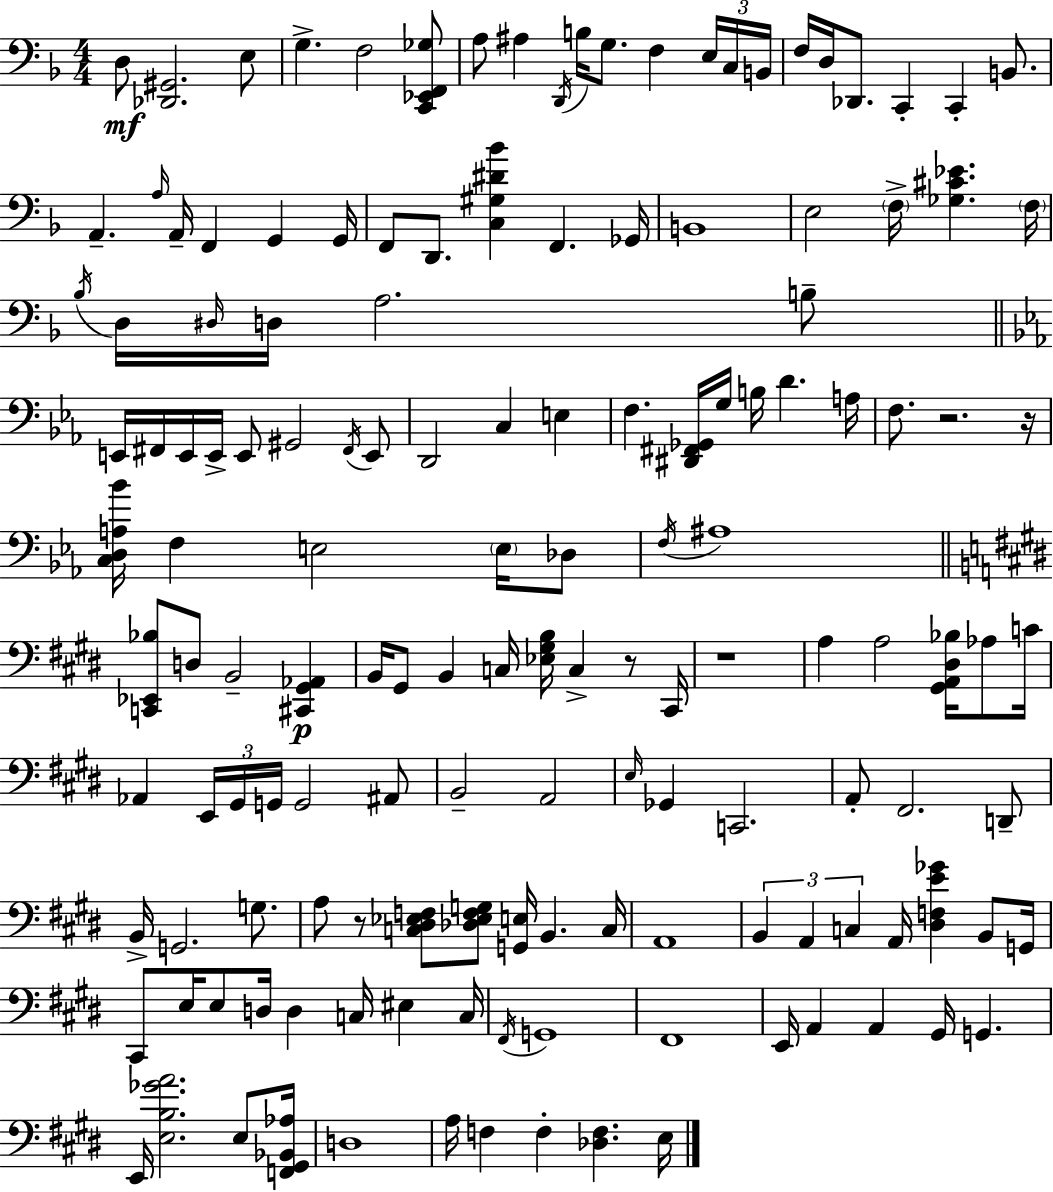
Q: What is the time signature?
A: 4/4